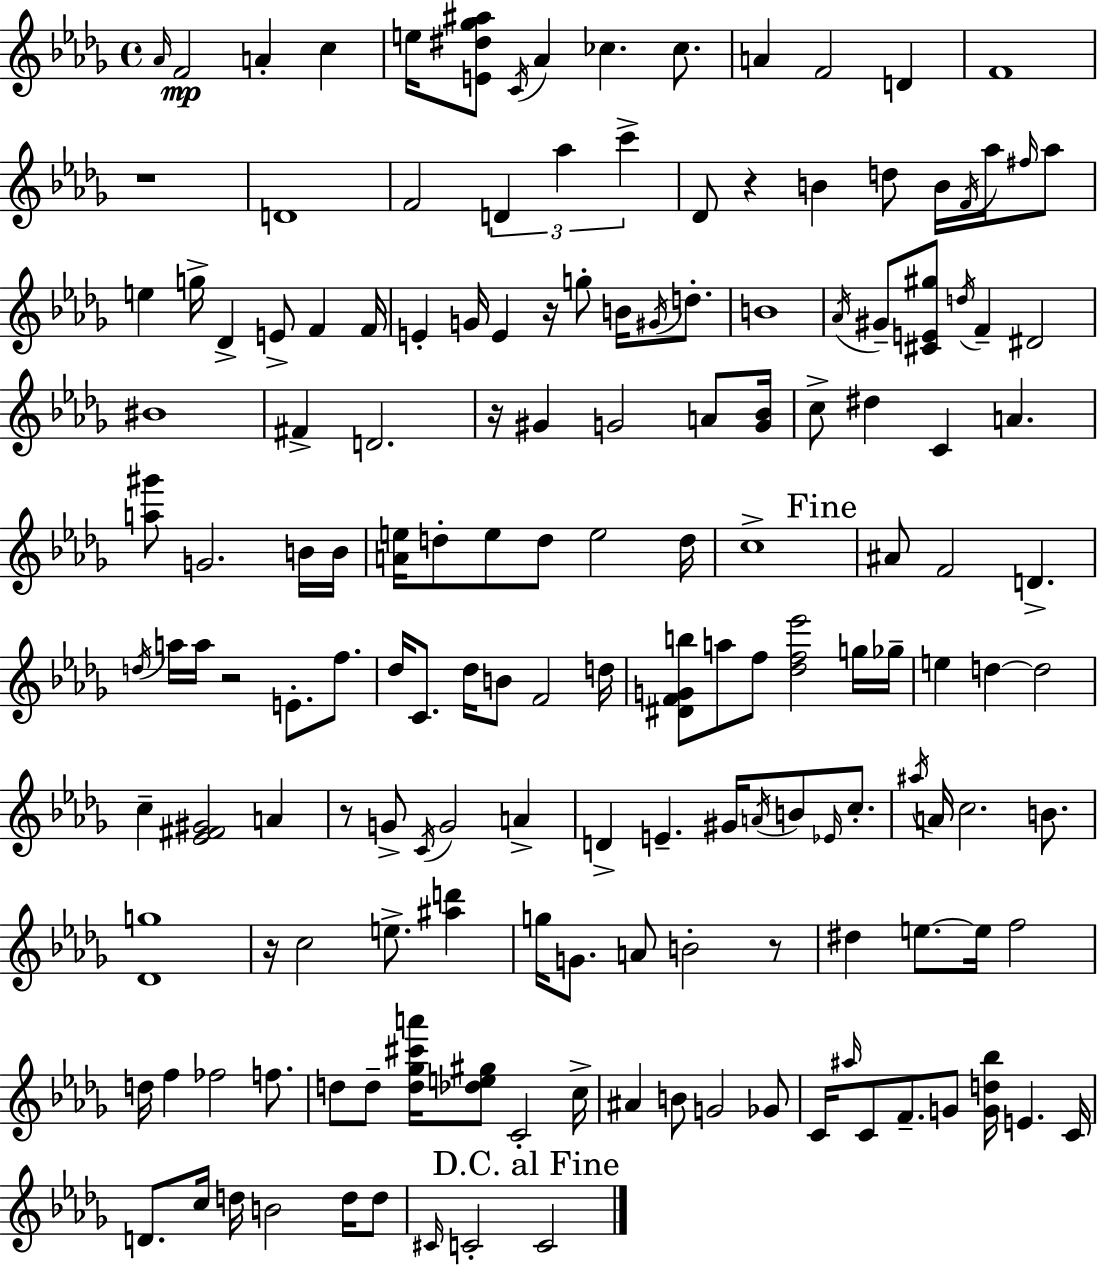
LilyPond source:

{
  \clef treble
  \time 4/4
  \defaultTimeSignature
  \key bes \minor
  \grace { aes'16 }\mp f'2 a'4-. c''4 | e''16 <e' dis'' ges'' ais''>8 \acciaccatura { c'16 } aes'4 ces''4. ces''8. | a'4 f'2 d'4 | f'1 | \break r1 | d'1 | f'2 \tuplet 3/2 { d'4 aes''4 c'''4-> } | des'8 r4 b'4 d''8 b'16 \acciaccatura { f'16 } aes''16 \grace { fis''16 } aes''8 | \break e''4 g''16-> des'4-> e'8-> f'4 f'16 | e'4-. g'16 e'4 r16 g''8-. b'16 \acciaccatura { gis'16 } d''8.-. | b'1 | \acciaccatura { aes'16 } gis'8-- <cis' e' gis''>8 \acciaccatura { d''16 } f'4-- dis'2 | \break bis'1 | fis'4-> d'2. | r16 gis'4 g'2 a'8 <g' bes'>16 | c''8-> dis''4 c'4 a'4. | \break <a'' gis'''>8 g'2. b'16 b'16 | <a' e''>16 d''8-. e''8 d''8 e''2 d''16 | c''1-> | \once \override Score.RehearsalMark.break-visibility = #begin-of-line-invisible \once \override Score.RehearsalMark.self-alignment-X = #RIGHT \mark "Fine" ais'8 f'2 d'4.-> | \break \acciaccatura { d''16 } a''16 a''16 r2 e'8.-. f''8. | des''16 c'8. des''16 b'8 f'2 d''16 | <dis' f' g' b''>8 a''8 f''8 <des'' f'' ees'''>2 g''16 ges''16-- | e''4 d''4~ d''2 | \break c''4-- <ees' fis' gis'>2 a'4 | r8 g'8-> \acciaccatura { c'16 } g'2 a'4-> | d'4-> e'4.-- gis'16 \acciaccatura { a'16 } b'8 \grace { ees'16 } c''8.-. | \acciaccatura { ais''16 } a'16 c''2. b'8. | \break <des' g''>1 | r16 c''2 e''8.-> <ais'' d'''>4 | g''16 g'8. a'8 b'2-. r8 | dis''4 e''8.~ e''16 f''2 | \break d''16 f''4 fes''2 f''8. | d''8 d''8-- <d'' ges'' cis''' a'''>16 <des'' e'' gis''>8 c'2-. c''16-> | ais'4 b'8 g'2 ges'8 | c'16 \grace { ais''16 } c'8 f'8.-- g'8 <g' d'' bes''>16 e'4. c'16 | \break d'8. c''16 d''16 b'2 d''16 d''8 | \grace { cis'16 } c'2-. c'2 | \once \override Score.RehearsalMark.break-visibility = #begin-of-line-invisible \once \override Score.RehearsalMark.self-alignment-X = #RIGHT \mark "D.C. al Fine" \bar "|."
}